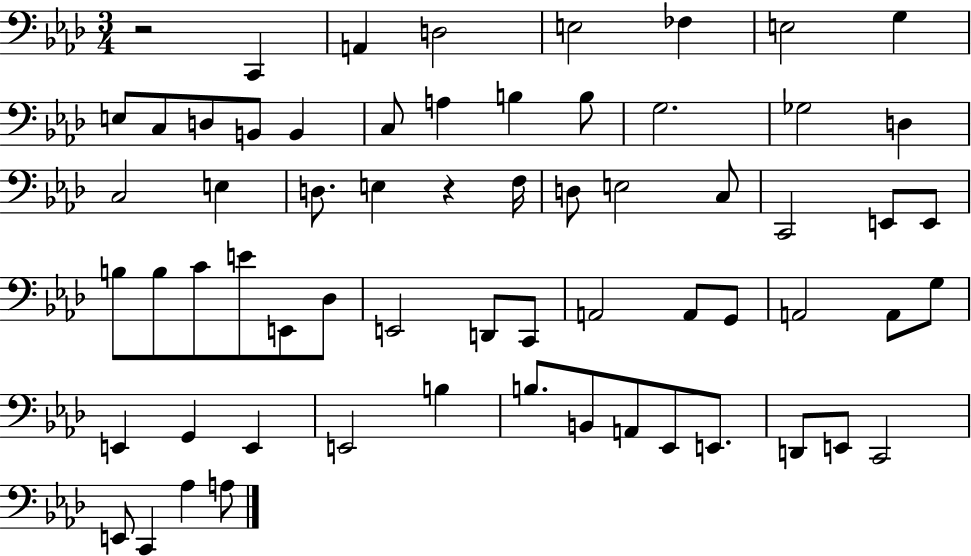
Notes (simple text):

R/h C2/q A2/q D3/h E3/h Fb3/q E3/h G3/q E3/e C3/e D3/e B2/e B2/q C3/e A3/q B3/q B3/e G3/h. Gb3/h D3/q C3/h E3/q D3/e. E3/q R/q F3/s D3/e E3/h C3/e C2/h E2/e E2/e B3/e B3/e C4/e E4/e E2/e Db3/e E2/h D2/e C2/e A2/h A2/e G2/e A2/h A2/e G3/e E2/q G2/q E2/q E2/h B3/q B3/e. B2/e A2/e Eb2/e E2/e. D2/e E2/e C2/h E2/e C2/q Ab3/q A3/e